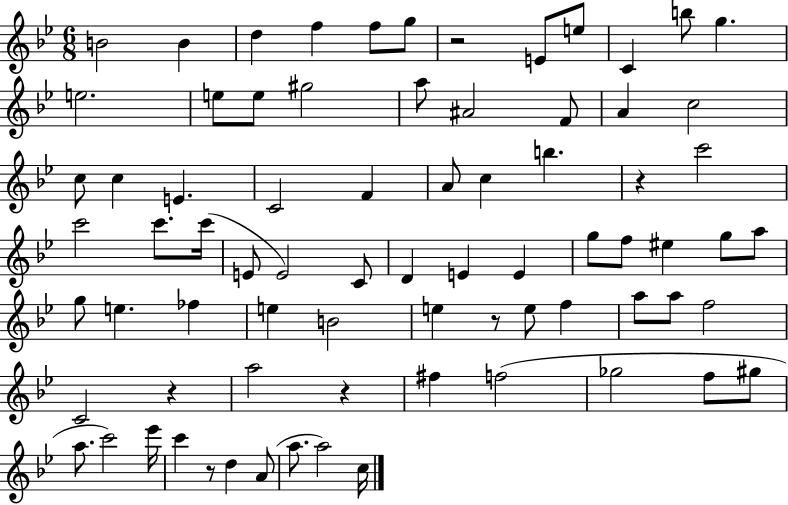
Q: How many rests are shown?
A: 6